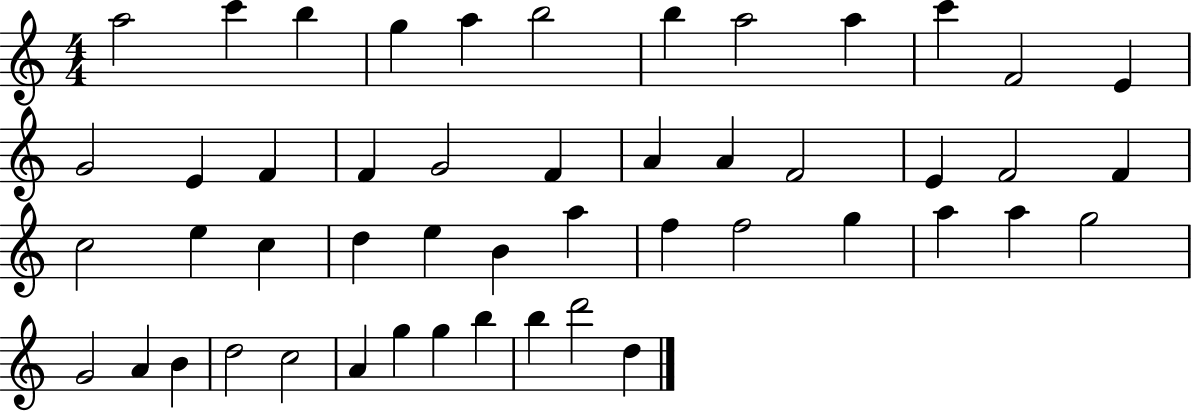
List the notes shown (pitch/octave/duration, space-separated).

A5/h C6/q B5/q G5/q A5/q B5/h B5/q A5/h A5/q C6/q F4/h E4/q G4/h E4/q F4/q F4/q G4/h F4/q A4/q A4/q F4/h E4/q F4/h F4/q C5/h E5/q C5/q D5/q E5/q B4/q A5/q F5/q F5/h G5/q A5/q A5/q G5/h G4/h A4/q B4/q D5/h C5/h A4/q G5/q G5/q B5/q B5/q D6/h D5/q